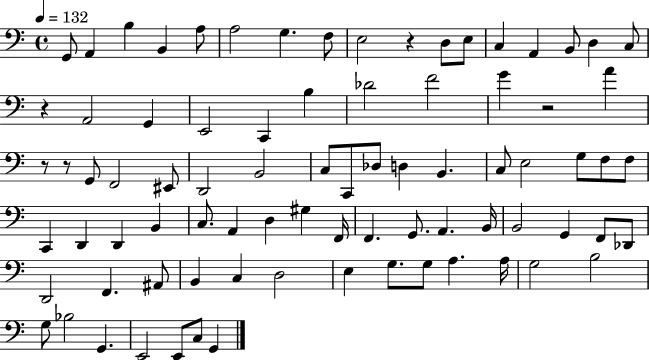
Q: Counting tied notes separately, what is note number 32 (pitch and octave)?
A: C2